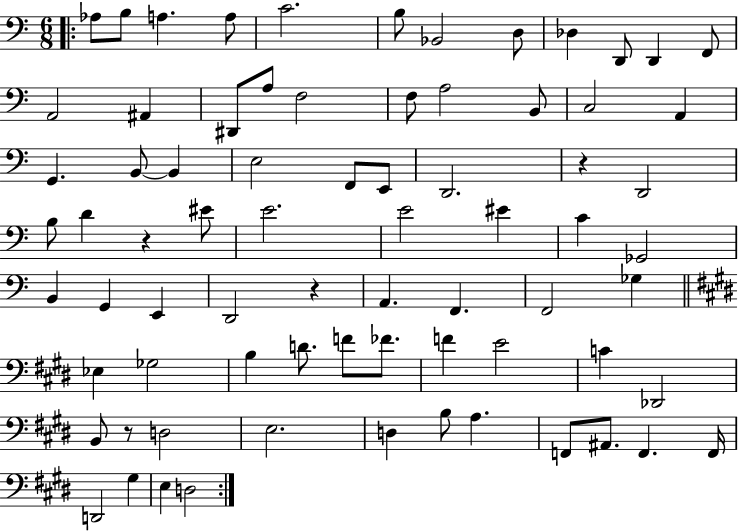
{
  \clef bass
  \numericTimeSignature
  \time 6/8
  \key c \major
  \repeat volta 2 { \bar ".|:" aes8 b8 a4. a8 | c'2. | b8 bes,2 d8 | des4 d,8 d,4 f,8 | \break a,2 ais,4 | dis,8 a8 f2 | f8 a2 b,8 | c2 a,4 | \break g,4. b,8~ b,4 | e2 f,8 e,8 | d,2. | r4 d,2 | \break b8 d'4 r4 eis'8 | e'2. | e'2 eis'4 | c'4 ges,2 | \break b,4 g,4 e,4 | d,2 r4 | a,4. f,4. | f,2 ges4 | \break \bar "||" \break \key e \major ees4 ges2 | b4 d'8. f'8 fes'8. | f'4 e'2 | c'4 des,2 | \break b,8 r8 d2 | e2. | d4 b8 a4. | f,8 ais,8. f,4. f,16 | \break d,2 gis4 | e4 d2 | }
}